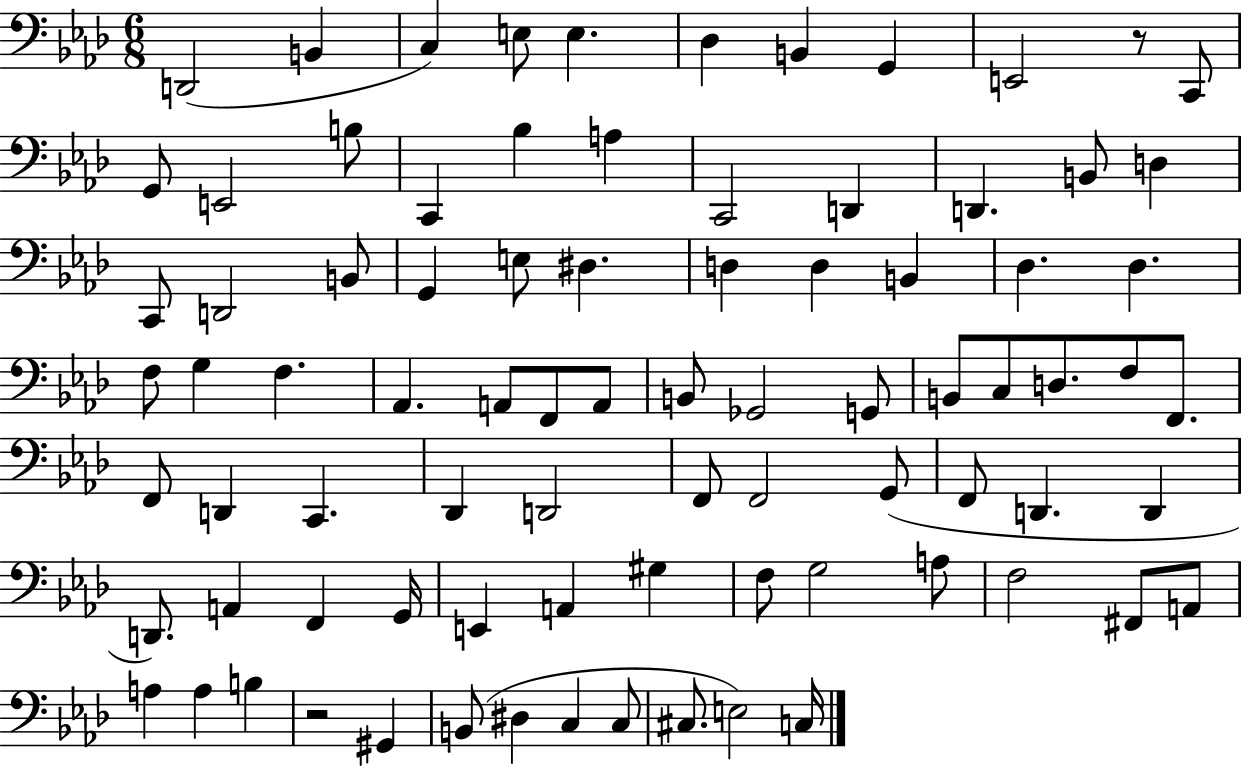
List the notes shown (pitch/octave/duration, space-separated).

D2/h B2/q C3/q E3/e E3/q. Db3/q B2/q G2/q E2/h R/e C2/e G2/e E2/h B3/e C2/q Bb3/q A3/q C2/h D2/q D2/q. B2/e D3/q C2/e D2/h B2/e G2/q E3/e D#3/q. D3/q D3/q B2/q Db3/q. Db3/q. F3/e G3/q F3/q. Ab2/q. A2/e F2/e A2/e B2/e Gb2/h G2/e B2/e C3/e D3/e. F3/e F2/e. F2/e D2/q C2/q. Db2/q D2/h F2/e F2/h G2/e F2/e D2/q. D2/q D2/e. A2/q F2/q G2/s E2/q A2/q G#3/q F3/e G3/h A3/e F3/h F#2/e A2/e A3/q A3/q B3/q R/h G#2/q B2/e D#3/q C3/q C3/e C#3/e. E3/h C3/s